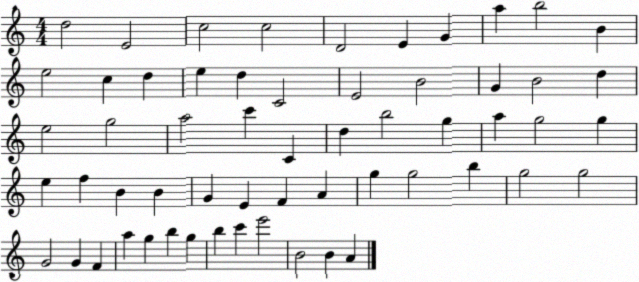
X:1
T:
M:4/4
L:1/8
K:C
d4 E4 | c4 c4 | D4 E2 G2 | a2 b4 B2 |
e4 c2 d2 | e2 d2 C4 | E4 B4 | G2 B4 d2 |
e4 g4 | a4 c'2 C2 | d2 b4 g2 | a2 g4 g2 |
e2 f2 B2 B2 | G2 E2 F2 A2 | g2 g4 b2 | g4 g4 |
G4 G2 F2 | a2 g2 b2 g2 | b2 c'2 e'4 | B4 B2 A2 |]